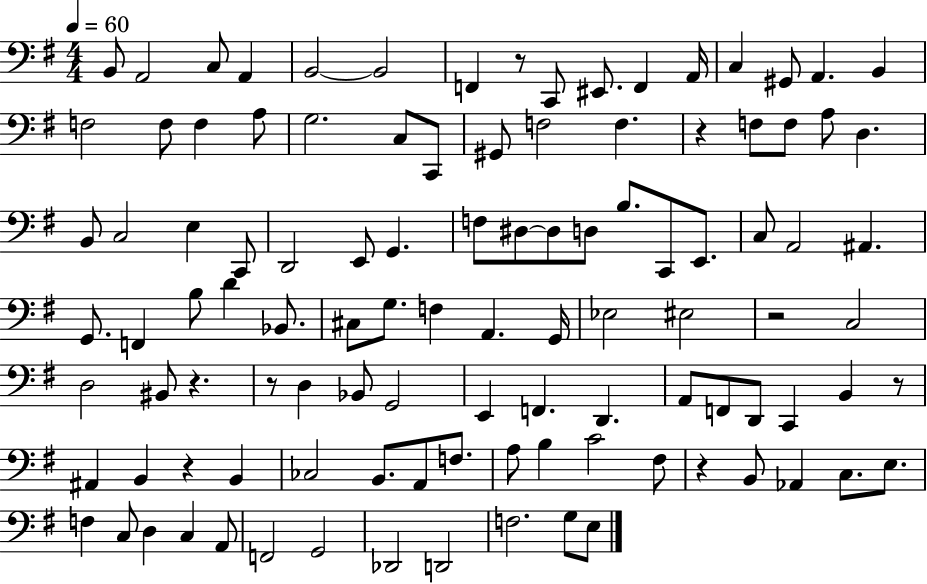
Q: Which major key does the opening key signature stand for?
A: G major